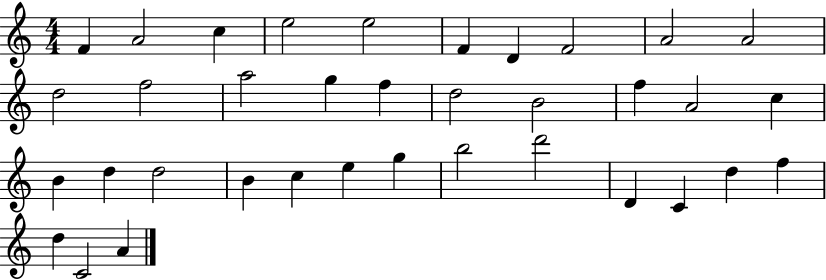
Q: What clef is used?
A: treble